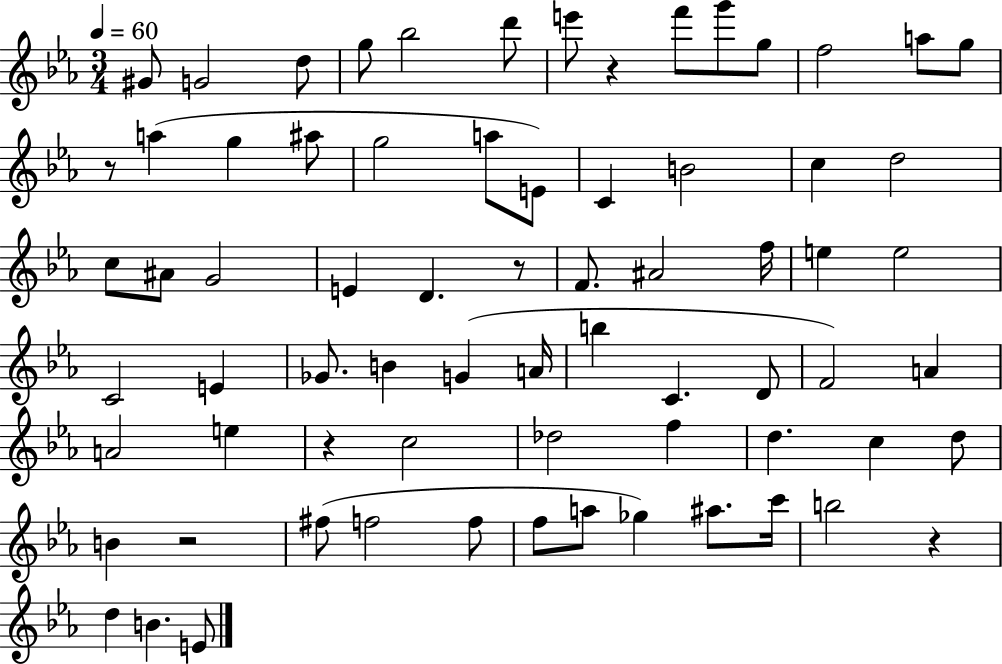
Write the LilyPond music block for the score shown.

{
  \clef treble
  \numericTimeSignature
  \time 3/4
  \key ees \major
  \tempo 4 = 60
  gis'8 g'2 d''8 | g''8 bes''2 d'''8 | e'''8 r4 f'''8 g'''8 g''8 | f''2 a''8 g''8 | \break r8 a''4( g''4 ais''8 | g''2 a''8 e'8) | c'4 b'2 | c''4 d''2 | \break c''8 ais'8 g'2 | e'4 d'4. r8 | f'8. ais'2 f''16 | e''4 e''2 | \break c'2 e'4 | ges'8. b'4 g'4( a'16 | b''4 c'4. d'8 | f'2) a'4 | \break a'2 e''4 | r4 c''2 | des''2 f''4 | d''4. c''4 d''8 | \break b'4 r2 | fis''8( f''2 f''8 | f''8 a''8 ges''4) ais''8. c'''16 | b''2 r4 | \break d''4 b'4. e'8 | \bar "|."
}